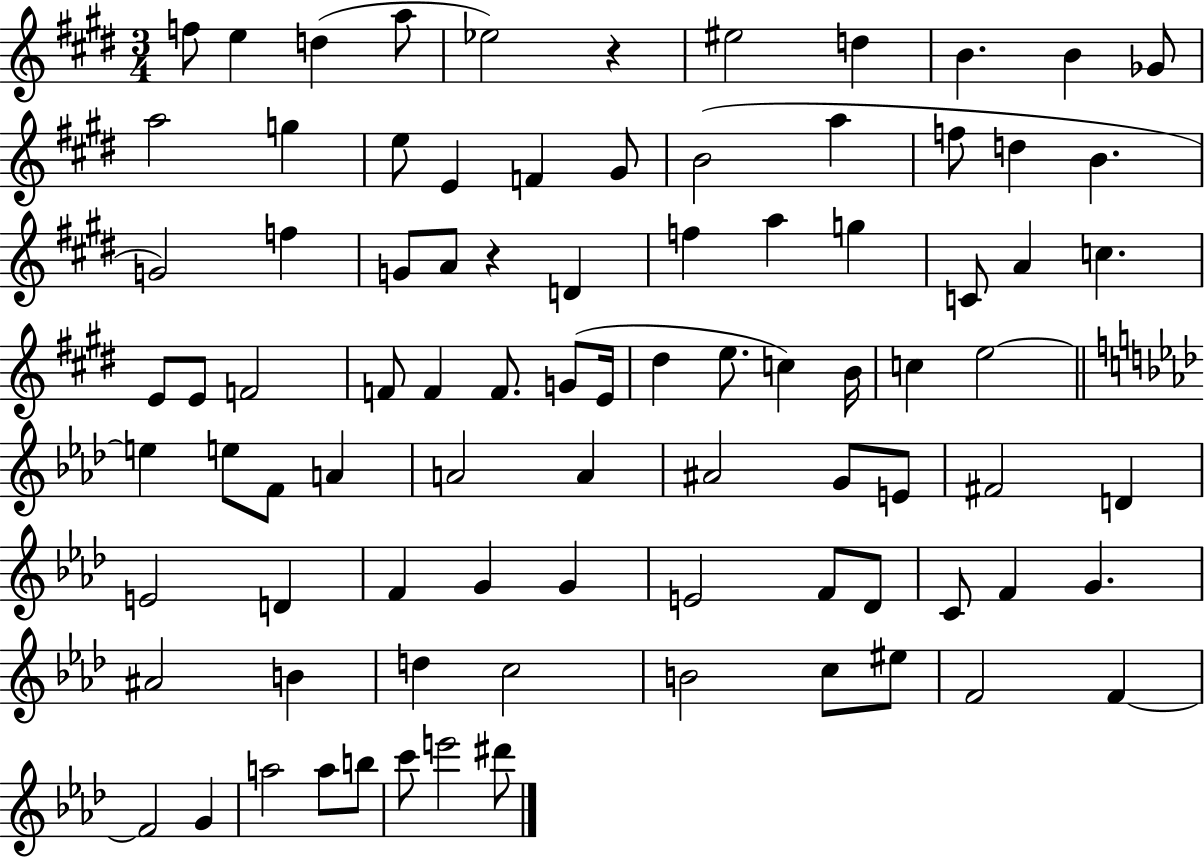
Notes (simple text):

F5/e E5/q D5/q A5/e Eb5/h R/q E#5/h D5/q B4/q. B4/q Gb4/e A5/h G5/q E5/e E4/q F4/q G#4/e B4/h A5/q F5/e D5/q B4/q. G4/h F5/q G4/e A4/e R/q D4/q F5/q A5/q G5/q C4/e A4/q C5/q. E4/e E4/e F4/h F4/e F4/q F4/e. G4/e E4/s D#5/q E5/e. C5/q B4/s C5/q E5/h E5/q E5/e F4/e A4/q A4/h A4/q A#4/h G4/e E4/e F#4/h D4/q E4/h D4/q F4/q G4/q G4/q E4/h F4/e Db4/e C4/e F4/q G4/q. A#4/h B4/q D5/q C5/h B4/h C5/e E#5/e F4/h F4/q F4/h G4/q A5/h A5/e B5/e C6/e E6/h D#6/e